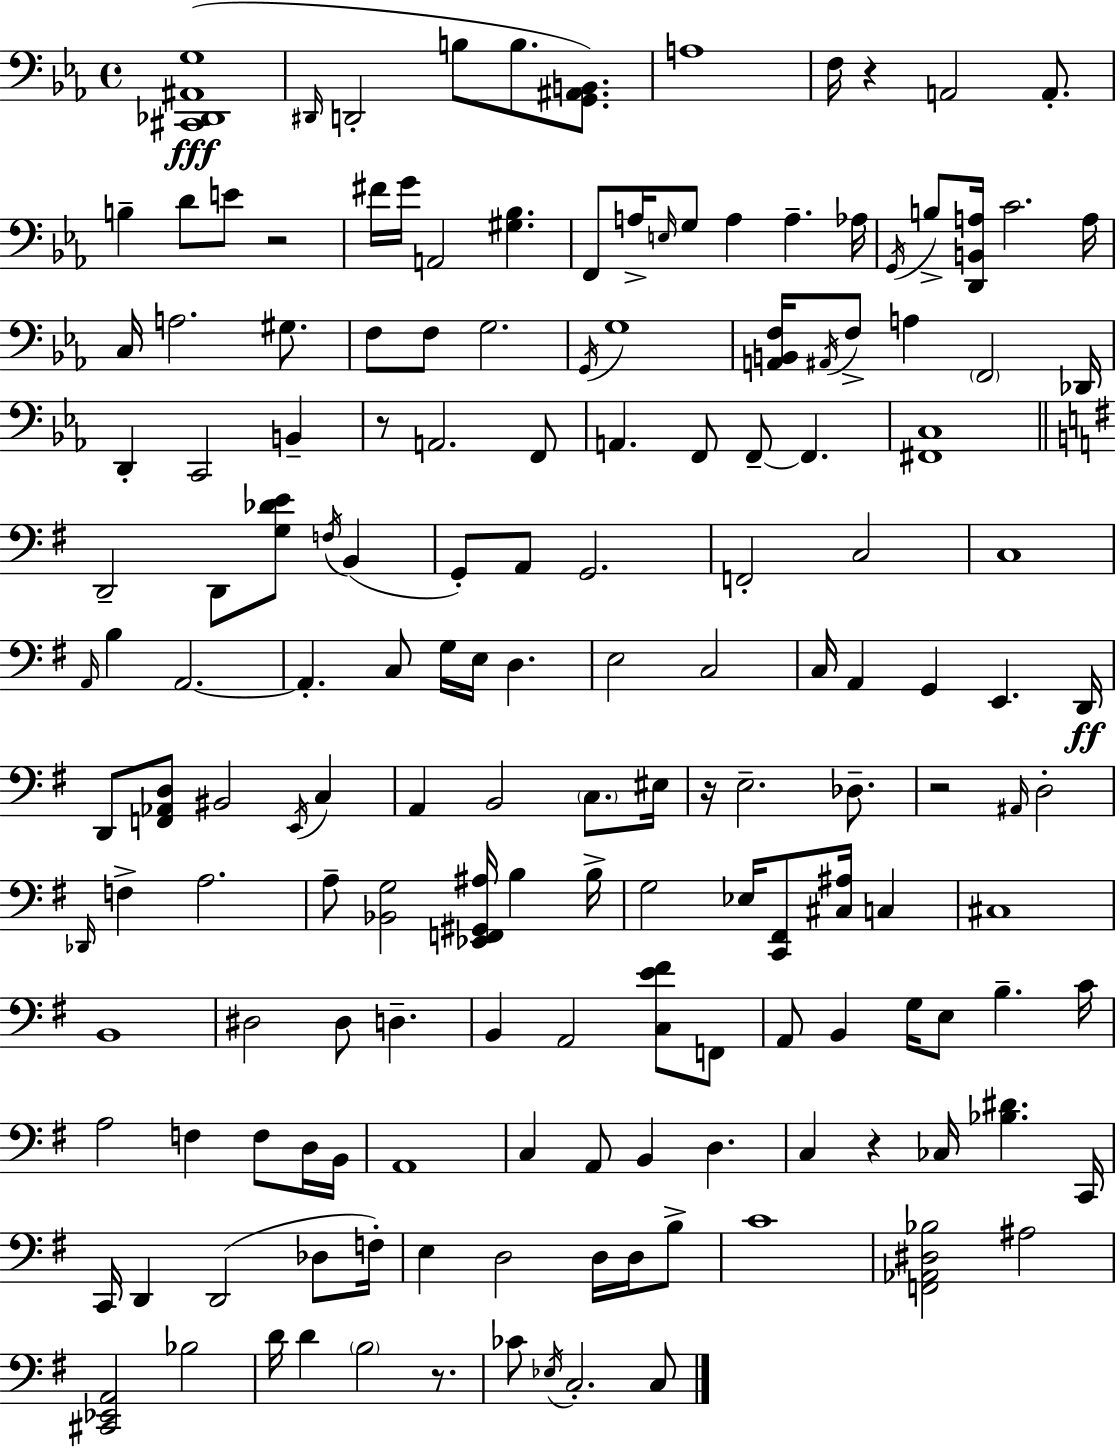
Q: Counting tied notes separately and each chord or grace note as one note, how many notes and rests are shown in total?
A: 163